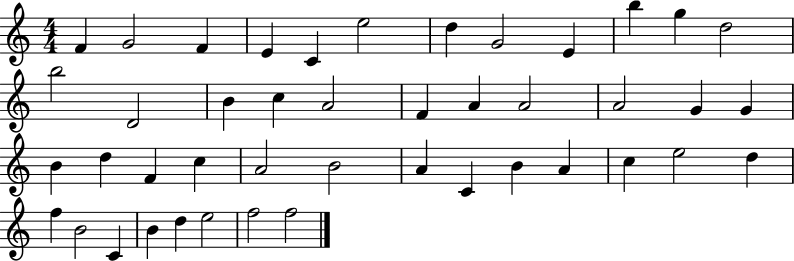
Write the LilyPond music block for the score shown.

{
  \clef treble
  \numericTimeSignature
  \time 4/4
  \key c \major
  f'4 g'2 f'4 | e'4 c'4 e''2 | d''4 g'2 e'4 | b''4 g''4 d''2 | \break b''2 d'2 | b'4 c''4 a'2 | f'4 a'4 a'2 | a'2 g'4 g'4 | \break b'4 d''4 f'4 c''4 | a'2 b'2 | a'4 c'4 b'4 a'4 | c''4 e''2 d''4 | \break f''4 b'2 c'4 | b'4 d''4 e''2 | f''2 f''2 | \bar "|."
}